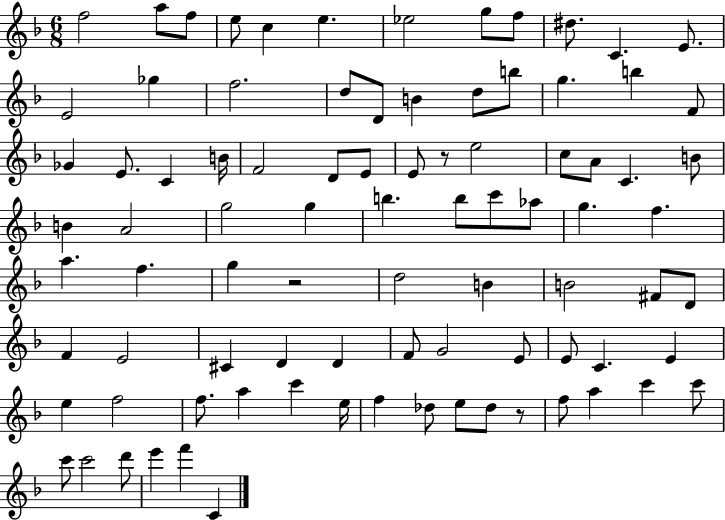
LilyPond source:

{
  \clef treble
  \numericTimeSignature
  \time 6/8
  \key f \major
  f''2 a''8 f''8 | e''8 c''4 e''4. | ees''2 g''8 f''8 | dis''8. c'4. e'8. | \break e'2 ges''4 | f''2. | d''8 d'8 b'4 d''8 b''8 | g''4. b''4 f'8 | \break ges'4 e'8. c'4 b'16 | f'2 d'8 e'8 | e'8 r8 e''2 | c''8 a'8 c'4. b'8 | \break b'4 a'2 | g''2 g''4 | b''4. b''8 c'''8 aes''8 | g''4. f''4. | \break a''4. f''4. | g''4 r2 | d''2 b'4 | b'2 fis'8 d'8 | \break f'4 e'2 | cis'4 d'4 d'4 | f'8 g'2 e'8 | e'8 c'4. e'4 | \break e''4 f''2 | f''8. a''4 c'''4 e''16 | f''4 des''8 e''8 des''8 r8 | f''8 a''4 c'''4 c'''8 | \break c'''8 c'''2 d'''8 | e'''4 f'''4 c'4 | \bar "|."
}